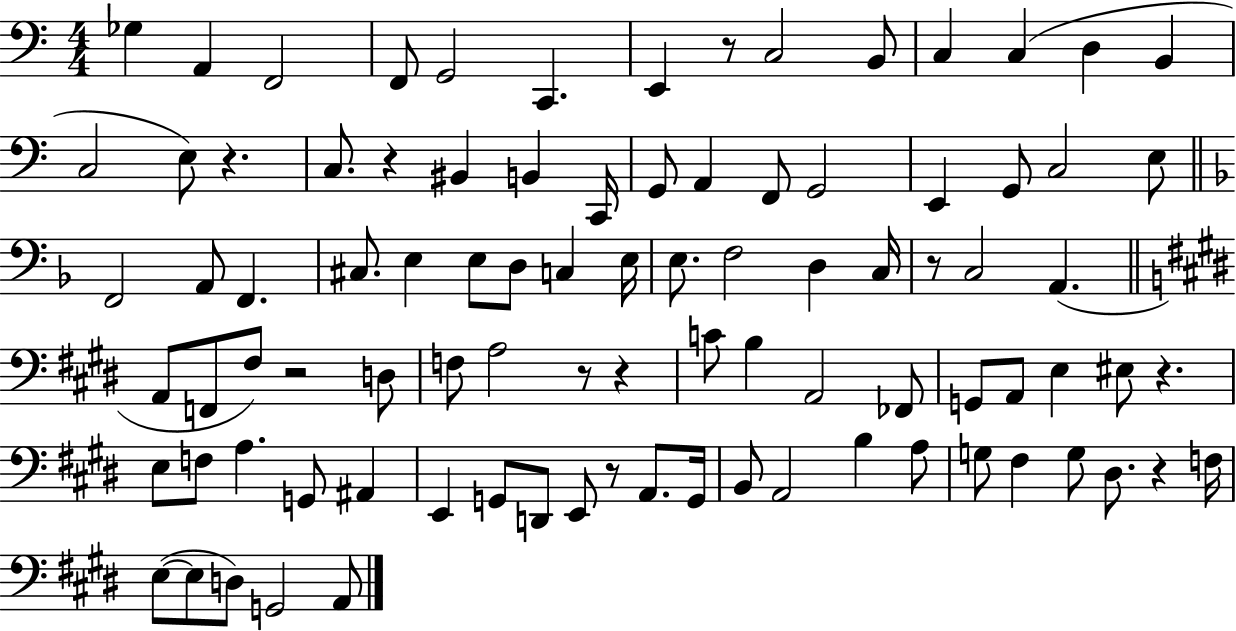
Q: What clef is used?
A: bass